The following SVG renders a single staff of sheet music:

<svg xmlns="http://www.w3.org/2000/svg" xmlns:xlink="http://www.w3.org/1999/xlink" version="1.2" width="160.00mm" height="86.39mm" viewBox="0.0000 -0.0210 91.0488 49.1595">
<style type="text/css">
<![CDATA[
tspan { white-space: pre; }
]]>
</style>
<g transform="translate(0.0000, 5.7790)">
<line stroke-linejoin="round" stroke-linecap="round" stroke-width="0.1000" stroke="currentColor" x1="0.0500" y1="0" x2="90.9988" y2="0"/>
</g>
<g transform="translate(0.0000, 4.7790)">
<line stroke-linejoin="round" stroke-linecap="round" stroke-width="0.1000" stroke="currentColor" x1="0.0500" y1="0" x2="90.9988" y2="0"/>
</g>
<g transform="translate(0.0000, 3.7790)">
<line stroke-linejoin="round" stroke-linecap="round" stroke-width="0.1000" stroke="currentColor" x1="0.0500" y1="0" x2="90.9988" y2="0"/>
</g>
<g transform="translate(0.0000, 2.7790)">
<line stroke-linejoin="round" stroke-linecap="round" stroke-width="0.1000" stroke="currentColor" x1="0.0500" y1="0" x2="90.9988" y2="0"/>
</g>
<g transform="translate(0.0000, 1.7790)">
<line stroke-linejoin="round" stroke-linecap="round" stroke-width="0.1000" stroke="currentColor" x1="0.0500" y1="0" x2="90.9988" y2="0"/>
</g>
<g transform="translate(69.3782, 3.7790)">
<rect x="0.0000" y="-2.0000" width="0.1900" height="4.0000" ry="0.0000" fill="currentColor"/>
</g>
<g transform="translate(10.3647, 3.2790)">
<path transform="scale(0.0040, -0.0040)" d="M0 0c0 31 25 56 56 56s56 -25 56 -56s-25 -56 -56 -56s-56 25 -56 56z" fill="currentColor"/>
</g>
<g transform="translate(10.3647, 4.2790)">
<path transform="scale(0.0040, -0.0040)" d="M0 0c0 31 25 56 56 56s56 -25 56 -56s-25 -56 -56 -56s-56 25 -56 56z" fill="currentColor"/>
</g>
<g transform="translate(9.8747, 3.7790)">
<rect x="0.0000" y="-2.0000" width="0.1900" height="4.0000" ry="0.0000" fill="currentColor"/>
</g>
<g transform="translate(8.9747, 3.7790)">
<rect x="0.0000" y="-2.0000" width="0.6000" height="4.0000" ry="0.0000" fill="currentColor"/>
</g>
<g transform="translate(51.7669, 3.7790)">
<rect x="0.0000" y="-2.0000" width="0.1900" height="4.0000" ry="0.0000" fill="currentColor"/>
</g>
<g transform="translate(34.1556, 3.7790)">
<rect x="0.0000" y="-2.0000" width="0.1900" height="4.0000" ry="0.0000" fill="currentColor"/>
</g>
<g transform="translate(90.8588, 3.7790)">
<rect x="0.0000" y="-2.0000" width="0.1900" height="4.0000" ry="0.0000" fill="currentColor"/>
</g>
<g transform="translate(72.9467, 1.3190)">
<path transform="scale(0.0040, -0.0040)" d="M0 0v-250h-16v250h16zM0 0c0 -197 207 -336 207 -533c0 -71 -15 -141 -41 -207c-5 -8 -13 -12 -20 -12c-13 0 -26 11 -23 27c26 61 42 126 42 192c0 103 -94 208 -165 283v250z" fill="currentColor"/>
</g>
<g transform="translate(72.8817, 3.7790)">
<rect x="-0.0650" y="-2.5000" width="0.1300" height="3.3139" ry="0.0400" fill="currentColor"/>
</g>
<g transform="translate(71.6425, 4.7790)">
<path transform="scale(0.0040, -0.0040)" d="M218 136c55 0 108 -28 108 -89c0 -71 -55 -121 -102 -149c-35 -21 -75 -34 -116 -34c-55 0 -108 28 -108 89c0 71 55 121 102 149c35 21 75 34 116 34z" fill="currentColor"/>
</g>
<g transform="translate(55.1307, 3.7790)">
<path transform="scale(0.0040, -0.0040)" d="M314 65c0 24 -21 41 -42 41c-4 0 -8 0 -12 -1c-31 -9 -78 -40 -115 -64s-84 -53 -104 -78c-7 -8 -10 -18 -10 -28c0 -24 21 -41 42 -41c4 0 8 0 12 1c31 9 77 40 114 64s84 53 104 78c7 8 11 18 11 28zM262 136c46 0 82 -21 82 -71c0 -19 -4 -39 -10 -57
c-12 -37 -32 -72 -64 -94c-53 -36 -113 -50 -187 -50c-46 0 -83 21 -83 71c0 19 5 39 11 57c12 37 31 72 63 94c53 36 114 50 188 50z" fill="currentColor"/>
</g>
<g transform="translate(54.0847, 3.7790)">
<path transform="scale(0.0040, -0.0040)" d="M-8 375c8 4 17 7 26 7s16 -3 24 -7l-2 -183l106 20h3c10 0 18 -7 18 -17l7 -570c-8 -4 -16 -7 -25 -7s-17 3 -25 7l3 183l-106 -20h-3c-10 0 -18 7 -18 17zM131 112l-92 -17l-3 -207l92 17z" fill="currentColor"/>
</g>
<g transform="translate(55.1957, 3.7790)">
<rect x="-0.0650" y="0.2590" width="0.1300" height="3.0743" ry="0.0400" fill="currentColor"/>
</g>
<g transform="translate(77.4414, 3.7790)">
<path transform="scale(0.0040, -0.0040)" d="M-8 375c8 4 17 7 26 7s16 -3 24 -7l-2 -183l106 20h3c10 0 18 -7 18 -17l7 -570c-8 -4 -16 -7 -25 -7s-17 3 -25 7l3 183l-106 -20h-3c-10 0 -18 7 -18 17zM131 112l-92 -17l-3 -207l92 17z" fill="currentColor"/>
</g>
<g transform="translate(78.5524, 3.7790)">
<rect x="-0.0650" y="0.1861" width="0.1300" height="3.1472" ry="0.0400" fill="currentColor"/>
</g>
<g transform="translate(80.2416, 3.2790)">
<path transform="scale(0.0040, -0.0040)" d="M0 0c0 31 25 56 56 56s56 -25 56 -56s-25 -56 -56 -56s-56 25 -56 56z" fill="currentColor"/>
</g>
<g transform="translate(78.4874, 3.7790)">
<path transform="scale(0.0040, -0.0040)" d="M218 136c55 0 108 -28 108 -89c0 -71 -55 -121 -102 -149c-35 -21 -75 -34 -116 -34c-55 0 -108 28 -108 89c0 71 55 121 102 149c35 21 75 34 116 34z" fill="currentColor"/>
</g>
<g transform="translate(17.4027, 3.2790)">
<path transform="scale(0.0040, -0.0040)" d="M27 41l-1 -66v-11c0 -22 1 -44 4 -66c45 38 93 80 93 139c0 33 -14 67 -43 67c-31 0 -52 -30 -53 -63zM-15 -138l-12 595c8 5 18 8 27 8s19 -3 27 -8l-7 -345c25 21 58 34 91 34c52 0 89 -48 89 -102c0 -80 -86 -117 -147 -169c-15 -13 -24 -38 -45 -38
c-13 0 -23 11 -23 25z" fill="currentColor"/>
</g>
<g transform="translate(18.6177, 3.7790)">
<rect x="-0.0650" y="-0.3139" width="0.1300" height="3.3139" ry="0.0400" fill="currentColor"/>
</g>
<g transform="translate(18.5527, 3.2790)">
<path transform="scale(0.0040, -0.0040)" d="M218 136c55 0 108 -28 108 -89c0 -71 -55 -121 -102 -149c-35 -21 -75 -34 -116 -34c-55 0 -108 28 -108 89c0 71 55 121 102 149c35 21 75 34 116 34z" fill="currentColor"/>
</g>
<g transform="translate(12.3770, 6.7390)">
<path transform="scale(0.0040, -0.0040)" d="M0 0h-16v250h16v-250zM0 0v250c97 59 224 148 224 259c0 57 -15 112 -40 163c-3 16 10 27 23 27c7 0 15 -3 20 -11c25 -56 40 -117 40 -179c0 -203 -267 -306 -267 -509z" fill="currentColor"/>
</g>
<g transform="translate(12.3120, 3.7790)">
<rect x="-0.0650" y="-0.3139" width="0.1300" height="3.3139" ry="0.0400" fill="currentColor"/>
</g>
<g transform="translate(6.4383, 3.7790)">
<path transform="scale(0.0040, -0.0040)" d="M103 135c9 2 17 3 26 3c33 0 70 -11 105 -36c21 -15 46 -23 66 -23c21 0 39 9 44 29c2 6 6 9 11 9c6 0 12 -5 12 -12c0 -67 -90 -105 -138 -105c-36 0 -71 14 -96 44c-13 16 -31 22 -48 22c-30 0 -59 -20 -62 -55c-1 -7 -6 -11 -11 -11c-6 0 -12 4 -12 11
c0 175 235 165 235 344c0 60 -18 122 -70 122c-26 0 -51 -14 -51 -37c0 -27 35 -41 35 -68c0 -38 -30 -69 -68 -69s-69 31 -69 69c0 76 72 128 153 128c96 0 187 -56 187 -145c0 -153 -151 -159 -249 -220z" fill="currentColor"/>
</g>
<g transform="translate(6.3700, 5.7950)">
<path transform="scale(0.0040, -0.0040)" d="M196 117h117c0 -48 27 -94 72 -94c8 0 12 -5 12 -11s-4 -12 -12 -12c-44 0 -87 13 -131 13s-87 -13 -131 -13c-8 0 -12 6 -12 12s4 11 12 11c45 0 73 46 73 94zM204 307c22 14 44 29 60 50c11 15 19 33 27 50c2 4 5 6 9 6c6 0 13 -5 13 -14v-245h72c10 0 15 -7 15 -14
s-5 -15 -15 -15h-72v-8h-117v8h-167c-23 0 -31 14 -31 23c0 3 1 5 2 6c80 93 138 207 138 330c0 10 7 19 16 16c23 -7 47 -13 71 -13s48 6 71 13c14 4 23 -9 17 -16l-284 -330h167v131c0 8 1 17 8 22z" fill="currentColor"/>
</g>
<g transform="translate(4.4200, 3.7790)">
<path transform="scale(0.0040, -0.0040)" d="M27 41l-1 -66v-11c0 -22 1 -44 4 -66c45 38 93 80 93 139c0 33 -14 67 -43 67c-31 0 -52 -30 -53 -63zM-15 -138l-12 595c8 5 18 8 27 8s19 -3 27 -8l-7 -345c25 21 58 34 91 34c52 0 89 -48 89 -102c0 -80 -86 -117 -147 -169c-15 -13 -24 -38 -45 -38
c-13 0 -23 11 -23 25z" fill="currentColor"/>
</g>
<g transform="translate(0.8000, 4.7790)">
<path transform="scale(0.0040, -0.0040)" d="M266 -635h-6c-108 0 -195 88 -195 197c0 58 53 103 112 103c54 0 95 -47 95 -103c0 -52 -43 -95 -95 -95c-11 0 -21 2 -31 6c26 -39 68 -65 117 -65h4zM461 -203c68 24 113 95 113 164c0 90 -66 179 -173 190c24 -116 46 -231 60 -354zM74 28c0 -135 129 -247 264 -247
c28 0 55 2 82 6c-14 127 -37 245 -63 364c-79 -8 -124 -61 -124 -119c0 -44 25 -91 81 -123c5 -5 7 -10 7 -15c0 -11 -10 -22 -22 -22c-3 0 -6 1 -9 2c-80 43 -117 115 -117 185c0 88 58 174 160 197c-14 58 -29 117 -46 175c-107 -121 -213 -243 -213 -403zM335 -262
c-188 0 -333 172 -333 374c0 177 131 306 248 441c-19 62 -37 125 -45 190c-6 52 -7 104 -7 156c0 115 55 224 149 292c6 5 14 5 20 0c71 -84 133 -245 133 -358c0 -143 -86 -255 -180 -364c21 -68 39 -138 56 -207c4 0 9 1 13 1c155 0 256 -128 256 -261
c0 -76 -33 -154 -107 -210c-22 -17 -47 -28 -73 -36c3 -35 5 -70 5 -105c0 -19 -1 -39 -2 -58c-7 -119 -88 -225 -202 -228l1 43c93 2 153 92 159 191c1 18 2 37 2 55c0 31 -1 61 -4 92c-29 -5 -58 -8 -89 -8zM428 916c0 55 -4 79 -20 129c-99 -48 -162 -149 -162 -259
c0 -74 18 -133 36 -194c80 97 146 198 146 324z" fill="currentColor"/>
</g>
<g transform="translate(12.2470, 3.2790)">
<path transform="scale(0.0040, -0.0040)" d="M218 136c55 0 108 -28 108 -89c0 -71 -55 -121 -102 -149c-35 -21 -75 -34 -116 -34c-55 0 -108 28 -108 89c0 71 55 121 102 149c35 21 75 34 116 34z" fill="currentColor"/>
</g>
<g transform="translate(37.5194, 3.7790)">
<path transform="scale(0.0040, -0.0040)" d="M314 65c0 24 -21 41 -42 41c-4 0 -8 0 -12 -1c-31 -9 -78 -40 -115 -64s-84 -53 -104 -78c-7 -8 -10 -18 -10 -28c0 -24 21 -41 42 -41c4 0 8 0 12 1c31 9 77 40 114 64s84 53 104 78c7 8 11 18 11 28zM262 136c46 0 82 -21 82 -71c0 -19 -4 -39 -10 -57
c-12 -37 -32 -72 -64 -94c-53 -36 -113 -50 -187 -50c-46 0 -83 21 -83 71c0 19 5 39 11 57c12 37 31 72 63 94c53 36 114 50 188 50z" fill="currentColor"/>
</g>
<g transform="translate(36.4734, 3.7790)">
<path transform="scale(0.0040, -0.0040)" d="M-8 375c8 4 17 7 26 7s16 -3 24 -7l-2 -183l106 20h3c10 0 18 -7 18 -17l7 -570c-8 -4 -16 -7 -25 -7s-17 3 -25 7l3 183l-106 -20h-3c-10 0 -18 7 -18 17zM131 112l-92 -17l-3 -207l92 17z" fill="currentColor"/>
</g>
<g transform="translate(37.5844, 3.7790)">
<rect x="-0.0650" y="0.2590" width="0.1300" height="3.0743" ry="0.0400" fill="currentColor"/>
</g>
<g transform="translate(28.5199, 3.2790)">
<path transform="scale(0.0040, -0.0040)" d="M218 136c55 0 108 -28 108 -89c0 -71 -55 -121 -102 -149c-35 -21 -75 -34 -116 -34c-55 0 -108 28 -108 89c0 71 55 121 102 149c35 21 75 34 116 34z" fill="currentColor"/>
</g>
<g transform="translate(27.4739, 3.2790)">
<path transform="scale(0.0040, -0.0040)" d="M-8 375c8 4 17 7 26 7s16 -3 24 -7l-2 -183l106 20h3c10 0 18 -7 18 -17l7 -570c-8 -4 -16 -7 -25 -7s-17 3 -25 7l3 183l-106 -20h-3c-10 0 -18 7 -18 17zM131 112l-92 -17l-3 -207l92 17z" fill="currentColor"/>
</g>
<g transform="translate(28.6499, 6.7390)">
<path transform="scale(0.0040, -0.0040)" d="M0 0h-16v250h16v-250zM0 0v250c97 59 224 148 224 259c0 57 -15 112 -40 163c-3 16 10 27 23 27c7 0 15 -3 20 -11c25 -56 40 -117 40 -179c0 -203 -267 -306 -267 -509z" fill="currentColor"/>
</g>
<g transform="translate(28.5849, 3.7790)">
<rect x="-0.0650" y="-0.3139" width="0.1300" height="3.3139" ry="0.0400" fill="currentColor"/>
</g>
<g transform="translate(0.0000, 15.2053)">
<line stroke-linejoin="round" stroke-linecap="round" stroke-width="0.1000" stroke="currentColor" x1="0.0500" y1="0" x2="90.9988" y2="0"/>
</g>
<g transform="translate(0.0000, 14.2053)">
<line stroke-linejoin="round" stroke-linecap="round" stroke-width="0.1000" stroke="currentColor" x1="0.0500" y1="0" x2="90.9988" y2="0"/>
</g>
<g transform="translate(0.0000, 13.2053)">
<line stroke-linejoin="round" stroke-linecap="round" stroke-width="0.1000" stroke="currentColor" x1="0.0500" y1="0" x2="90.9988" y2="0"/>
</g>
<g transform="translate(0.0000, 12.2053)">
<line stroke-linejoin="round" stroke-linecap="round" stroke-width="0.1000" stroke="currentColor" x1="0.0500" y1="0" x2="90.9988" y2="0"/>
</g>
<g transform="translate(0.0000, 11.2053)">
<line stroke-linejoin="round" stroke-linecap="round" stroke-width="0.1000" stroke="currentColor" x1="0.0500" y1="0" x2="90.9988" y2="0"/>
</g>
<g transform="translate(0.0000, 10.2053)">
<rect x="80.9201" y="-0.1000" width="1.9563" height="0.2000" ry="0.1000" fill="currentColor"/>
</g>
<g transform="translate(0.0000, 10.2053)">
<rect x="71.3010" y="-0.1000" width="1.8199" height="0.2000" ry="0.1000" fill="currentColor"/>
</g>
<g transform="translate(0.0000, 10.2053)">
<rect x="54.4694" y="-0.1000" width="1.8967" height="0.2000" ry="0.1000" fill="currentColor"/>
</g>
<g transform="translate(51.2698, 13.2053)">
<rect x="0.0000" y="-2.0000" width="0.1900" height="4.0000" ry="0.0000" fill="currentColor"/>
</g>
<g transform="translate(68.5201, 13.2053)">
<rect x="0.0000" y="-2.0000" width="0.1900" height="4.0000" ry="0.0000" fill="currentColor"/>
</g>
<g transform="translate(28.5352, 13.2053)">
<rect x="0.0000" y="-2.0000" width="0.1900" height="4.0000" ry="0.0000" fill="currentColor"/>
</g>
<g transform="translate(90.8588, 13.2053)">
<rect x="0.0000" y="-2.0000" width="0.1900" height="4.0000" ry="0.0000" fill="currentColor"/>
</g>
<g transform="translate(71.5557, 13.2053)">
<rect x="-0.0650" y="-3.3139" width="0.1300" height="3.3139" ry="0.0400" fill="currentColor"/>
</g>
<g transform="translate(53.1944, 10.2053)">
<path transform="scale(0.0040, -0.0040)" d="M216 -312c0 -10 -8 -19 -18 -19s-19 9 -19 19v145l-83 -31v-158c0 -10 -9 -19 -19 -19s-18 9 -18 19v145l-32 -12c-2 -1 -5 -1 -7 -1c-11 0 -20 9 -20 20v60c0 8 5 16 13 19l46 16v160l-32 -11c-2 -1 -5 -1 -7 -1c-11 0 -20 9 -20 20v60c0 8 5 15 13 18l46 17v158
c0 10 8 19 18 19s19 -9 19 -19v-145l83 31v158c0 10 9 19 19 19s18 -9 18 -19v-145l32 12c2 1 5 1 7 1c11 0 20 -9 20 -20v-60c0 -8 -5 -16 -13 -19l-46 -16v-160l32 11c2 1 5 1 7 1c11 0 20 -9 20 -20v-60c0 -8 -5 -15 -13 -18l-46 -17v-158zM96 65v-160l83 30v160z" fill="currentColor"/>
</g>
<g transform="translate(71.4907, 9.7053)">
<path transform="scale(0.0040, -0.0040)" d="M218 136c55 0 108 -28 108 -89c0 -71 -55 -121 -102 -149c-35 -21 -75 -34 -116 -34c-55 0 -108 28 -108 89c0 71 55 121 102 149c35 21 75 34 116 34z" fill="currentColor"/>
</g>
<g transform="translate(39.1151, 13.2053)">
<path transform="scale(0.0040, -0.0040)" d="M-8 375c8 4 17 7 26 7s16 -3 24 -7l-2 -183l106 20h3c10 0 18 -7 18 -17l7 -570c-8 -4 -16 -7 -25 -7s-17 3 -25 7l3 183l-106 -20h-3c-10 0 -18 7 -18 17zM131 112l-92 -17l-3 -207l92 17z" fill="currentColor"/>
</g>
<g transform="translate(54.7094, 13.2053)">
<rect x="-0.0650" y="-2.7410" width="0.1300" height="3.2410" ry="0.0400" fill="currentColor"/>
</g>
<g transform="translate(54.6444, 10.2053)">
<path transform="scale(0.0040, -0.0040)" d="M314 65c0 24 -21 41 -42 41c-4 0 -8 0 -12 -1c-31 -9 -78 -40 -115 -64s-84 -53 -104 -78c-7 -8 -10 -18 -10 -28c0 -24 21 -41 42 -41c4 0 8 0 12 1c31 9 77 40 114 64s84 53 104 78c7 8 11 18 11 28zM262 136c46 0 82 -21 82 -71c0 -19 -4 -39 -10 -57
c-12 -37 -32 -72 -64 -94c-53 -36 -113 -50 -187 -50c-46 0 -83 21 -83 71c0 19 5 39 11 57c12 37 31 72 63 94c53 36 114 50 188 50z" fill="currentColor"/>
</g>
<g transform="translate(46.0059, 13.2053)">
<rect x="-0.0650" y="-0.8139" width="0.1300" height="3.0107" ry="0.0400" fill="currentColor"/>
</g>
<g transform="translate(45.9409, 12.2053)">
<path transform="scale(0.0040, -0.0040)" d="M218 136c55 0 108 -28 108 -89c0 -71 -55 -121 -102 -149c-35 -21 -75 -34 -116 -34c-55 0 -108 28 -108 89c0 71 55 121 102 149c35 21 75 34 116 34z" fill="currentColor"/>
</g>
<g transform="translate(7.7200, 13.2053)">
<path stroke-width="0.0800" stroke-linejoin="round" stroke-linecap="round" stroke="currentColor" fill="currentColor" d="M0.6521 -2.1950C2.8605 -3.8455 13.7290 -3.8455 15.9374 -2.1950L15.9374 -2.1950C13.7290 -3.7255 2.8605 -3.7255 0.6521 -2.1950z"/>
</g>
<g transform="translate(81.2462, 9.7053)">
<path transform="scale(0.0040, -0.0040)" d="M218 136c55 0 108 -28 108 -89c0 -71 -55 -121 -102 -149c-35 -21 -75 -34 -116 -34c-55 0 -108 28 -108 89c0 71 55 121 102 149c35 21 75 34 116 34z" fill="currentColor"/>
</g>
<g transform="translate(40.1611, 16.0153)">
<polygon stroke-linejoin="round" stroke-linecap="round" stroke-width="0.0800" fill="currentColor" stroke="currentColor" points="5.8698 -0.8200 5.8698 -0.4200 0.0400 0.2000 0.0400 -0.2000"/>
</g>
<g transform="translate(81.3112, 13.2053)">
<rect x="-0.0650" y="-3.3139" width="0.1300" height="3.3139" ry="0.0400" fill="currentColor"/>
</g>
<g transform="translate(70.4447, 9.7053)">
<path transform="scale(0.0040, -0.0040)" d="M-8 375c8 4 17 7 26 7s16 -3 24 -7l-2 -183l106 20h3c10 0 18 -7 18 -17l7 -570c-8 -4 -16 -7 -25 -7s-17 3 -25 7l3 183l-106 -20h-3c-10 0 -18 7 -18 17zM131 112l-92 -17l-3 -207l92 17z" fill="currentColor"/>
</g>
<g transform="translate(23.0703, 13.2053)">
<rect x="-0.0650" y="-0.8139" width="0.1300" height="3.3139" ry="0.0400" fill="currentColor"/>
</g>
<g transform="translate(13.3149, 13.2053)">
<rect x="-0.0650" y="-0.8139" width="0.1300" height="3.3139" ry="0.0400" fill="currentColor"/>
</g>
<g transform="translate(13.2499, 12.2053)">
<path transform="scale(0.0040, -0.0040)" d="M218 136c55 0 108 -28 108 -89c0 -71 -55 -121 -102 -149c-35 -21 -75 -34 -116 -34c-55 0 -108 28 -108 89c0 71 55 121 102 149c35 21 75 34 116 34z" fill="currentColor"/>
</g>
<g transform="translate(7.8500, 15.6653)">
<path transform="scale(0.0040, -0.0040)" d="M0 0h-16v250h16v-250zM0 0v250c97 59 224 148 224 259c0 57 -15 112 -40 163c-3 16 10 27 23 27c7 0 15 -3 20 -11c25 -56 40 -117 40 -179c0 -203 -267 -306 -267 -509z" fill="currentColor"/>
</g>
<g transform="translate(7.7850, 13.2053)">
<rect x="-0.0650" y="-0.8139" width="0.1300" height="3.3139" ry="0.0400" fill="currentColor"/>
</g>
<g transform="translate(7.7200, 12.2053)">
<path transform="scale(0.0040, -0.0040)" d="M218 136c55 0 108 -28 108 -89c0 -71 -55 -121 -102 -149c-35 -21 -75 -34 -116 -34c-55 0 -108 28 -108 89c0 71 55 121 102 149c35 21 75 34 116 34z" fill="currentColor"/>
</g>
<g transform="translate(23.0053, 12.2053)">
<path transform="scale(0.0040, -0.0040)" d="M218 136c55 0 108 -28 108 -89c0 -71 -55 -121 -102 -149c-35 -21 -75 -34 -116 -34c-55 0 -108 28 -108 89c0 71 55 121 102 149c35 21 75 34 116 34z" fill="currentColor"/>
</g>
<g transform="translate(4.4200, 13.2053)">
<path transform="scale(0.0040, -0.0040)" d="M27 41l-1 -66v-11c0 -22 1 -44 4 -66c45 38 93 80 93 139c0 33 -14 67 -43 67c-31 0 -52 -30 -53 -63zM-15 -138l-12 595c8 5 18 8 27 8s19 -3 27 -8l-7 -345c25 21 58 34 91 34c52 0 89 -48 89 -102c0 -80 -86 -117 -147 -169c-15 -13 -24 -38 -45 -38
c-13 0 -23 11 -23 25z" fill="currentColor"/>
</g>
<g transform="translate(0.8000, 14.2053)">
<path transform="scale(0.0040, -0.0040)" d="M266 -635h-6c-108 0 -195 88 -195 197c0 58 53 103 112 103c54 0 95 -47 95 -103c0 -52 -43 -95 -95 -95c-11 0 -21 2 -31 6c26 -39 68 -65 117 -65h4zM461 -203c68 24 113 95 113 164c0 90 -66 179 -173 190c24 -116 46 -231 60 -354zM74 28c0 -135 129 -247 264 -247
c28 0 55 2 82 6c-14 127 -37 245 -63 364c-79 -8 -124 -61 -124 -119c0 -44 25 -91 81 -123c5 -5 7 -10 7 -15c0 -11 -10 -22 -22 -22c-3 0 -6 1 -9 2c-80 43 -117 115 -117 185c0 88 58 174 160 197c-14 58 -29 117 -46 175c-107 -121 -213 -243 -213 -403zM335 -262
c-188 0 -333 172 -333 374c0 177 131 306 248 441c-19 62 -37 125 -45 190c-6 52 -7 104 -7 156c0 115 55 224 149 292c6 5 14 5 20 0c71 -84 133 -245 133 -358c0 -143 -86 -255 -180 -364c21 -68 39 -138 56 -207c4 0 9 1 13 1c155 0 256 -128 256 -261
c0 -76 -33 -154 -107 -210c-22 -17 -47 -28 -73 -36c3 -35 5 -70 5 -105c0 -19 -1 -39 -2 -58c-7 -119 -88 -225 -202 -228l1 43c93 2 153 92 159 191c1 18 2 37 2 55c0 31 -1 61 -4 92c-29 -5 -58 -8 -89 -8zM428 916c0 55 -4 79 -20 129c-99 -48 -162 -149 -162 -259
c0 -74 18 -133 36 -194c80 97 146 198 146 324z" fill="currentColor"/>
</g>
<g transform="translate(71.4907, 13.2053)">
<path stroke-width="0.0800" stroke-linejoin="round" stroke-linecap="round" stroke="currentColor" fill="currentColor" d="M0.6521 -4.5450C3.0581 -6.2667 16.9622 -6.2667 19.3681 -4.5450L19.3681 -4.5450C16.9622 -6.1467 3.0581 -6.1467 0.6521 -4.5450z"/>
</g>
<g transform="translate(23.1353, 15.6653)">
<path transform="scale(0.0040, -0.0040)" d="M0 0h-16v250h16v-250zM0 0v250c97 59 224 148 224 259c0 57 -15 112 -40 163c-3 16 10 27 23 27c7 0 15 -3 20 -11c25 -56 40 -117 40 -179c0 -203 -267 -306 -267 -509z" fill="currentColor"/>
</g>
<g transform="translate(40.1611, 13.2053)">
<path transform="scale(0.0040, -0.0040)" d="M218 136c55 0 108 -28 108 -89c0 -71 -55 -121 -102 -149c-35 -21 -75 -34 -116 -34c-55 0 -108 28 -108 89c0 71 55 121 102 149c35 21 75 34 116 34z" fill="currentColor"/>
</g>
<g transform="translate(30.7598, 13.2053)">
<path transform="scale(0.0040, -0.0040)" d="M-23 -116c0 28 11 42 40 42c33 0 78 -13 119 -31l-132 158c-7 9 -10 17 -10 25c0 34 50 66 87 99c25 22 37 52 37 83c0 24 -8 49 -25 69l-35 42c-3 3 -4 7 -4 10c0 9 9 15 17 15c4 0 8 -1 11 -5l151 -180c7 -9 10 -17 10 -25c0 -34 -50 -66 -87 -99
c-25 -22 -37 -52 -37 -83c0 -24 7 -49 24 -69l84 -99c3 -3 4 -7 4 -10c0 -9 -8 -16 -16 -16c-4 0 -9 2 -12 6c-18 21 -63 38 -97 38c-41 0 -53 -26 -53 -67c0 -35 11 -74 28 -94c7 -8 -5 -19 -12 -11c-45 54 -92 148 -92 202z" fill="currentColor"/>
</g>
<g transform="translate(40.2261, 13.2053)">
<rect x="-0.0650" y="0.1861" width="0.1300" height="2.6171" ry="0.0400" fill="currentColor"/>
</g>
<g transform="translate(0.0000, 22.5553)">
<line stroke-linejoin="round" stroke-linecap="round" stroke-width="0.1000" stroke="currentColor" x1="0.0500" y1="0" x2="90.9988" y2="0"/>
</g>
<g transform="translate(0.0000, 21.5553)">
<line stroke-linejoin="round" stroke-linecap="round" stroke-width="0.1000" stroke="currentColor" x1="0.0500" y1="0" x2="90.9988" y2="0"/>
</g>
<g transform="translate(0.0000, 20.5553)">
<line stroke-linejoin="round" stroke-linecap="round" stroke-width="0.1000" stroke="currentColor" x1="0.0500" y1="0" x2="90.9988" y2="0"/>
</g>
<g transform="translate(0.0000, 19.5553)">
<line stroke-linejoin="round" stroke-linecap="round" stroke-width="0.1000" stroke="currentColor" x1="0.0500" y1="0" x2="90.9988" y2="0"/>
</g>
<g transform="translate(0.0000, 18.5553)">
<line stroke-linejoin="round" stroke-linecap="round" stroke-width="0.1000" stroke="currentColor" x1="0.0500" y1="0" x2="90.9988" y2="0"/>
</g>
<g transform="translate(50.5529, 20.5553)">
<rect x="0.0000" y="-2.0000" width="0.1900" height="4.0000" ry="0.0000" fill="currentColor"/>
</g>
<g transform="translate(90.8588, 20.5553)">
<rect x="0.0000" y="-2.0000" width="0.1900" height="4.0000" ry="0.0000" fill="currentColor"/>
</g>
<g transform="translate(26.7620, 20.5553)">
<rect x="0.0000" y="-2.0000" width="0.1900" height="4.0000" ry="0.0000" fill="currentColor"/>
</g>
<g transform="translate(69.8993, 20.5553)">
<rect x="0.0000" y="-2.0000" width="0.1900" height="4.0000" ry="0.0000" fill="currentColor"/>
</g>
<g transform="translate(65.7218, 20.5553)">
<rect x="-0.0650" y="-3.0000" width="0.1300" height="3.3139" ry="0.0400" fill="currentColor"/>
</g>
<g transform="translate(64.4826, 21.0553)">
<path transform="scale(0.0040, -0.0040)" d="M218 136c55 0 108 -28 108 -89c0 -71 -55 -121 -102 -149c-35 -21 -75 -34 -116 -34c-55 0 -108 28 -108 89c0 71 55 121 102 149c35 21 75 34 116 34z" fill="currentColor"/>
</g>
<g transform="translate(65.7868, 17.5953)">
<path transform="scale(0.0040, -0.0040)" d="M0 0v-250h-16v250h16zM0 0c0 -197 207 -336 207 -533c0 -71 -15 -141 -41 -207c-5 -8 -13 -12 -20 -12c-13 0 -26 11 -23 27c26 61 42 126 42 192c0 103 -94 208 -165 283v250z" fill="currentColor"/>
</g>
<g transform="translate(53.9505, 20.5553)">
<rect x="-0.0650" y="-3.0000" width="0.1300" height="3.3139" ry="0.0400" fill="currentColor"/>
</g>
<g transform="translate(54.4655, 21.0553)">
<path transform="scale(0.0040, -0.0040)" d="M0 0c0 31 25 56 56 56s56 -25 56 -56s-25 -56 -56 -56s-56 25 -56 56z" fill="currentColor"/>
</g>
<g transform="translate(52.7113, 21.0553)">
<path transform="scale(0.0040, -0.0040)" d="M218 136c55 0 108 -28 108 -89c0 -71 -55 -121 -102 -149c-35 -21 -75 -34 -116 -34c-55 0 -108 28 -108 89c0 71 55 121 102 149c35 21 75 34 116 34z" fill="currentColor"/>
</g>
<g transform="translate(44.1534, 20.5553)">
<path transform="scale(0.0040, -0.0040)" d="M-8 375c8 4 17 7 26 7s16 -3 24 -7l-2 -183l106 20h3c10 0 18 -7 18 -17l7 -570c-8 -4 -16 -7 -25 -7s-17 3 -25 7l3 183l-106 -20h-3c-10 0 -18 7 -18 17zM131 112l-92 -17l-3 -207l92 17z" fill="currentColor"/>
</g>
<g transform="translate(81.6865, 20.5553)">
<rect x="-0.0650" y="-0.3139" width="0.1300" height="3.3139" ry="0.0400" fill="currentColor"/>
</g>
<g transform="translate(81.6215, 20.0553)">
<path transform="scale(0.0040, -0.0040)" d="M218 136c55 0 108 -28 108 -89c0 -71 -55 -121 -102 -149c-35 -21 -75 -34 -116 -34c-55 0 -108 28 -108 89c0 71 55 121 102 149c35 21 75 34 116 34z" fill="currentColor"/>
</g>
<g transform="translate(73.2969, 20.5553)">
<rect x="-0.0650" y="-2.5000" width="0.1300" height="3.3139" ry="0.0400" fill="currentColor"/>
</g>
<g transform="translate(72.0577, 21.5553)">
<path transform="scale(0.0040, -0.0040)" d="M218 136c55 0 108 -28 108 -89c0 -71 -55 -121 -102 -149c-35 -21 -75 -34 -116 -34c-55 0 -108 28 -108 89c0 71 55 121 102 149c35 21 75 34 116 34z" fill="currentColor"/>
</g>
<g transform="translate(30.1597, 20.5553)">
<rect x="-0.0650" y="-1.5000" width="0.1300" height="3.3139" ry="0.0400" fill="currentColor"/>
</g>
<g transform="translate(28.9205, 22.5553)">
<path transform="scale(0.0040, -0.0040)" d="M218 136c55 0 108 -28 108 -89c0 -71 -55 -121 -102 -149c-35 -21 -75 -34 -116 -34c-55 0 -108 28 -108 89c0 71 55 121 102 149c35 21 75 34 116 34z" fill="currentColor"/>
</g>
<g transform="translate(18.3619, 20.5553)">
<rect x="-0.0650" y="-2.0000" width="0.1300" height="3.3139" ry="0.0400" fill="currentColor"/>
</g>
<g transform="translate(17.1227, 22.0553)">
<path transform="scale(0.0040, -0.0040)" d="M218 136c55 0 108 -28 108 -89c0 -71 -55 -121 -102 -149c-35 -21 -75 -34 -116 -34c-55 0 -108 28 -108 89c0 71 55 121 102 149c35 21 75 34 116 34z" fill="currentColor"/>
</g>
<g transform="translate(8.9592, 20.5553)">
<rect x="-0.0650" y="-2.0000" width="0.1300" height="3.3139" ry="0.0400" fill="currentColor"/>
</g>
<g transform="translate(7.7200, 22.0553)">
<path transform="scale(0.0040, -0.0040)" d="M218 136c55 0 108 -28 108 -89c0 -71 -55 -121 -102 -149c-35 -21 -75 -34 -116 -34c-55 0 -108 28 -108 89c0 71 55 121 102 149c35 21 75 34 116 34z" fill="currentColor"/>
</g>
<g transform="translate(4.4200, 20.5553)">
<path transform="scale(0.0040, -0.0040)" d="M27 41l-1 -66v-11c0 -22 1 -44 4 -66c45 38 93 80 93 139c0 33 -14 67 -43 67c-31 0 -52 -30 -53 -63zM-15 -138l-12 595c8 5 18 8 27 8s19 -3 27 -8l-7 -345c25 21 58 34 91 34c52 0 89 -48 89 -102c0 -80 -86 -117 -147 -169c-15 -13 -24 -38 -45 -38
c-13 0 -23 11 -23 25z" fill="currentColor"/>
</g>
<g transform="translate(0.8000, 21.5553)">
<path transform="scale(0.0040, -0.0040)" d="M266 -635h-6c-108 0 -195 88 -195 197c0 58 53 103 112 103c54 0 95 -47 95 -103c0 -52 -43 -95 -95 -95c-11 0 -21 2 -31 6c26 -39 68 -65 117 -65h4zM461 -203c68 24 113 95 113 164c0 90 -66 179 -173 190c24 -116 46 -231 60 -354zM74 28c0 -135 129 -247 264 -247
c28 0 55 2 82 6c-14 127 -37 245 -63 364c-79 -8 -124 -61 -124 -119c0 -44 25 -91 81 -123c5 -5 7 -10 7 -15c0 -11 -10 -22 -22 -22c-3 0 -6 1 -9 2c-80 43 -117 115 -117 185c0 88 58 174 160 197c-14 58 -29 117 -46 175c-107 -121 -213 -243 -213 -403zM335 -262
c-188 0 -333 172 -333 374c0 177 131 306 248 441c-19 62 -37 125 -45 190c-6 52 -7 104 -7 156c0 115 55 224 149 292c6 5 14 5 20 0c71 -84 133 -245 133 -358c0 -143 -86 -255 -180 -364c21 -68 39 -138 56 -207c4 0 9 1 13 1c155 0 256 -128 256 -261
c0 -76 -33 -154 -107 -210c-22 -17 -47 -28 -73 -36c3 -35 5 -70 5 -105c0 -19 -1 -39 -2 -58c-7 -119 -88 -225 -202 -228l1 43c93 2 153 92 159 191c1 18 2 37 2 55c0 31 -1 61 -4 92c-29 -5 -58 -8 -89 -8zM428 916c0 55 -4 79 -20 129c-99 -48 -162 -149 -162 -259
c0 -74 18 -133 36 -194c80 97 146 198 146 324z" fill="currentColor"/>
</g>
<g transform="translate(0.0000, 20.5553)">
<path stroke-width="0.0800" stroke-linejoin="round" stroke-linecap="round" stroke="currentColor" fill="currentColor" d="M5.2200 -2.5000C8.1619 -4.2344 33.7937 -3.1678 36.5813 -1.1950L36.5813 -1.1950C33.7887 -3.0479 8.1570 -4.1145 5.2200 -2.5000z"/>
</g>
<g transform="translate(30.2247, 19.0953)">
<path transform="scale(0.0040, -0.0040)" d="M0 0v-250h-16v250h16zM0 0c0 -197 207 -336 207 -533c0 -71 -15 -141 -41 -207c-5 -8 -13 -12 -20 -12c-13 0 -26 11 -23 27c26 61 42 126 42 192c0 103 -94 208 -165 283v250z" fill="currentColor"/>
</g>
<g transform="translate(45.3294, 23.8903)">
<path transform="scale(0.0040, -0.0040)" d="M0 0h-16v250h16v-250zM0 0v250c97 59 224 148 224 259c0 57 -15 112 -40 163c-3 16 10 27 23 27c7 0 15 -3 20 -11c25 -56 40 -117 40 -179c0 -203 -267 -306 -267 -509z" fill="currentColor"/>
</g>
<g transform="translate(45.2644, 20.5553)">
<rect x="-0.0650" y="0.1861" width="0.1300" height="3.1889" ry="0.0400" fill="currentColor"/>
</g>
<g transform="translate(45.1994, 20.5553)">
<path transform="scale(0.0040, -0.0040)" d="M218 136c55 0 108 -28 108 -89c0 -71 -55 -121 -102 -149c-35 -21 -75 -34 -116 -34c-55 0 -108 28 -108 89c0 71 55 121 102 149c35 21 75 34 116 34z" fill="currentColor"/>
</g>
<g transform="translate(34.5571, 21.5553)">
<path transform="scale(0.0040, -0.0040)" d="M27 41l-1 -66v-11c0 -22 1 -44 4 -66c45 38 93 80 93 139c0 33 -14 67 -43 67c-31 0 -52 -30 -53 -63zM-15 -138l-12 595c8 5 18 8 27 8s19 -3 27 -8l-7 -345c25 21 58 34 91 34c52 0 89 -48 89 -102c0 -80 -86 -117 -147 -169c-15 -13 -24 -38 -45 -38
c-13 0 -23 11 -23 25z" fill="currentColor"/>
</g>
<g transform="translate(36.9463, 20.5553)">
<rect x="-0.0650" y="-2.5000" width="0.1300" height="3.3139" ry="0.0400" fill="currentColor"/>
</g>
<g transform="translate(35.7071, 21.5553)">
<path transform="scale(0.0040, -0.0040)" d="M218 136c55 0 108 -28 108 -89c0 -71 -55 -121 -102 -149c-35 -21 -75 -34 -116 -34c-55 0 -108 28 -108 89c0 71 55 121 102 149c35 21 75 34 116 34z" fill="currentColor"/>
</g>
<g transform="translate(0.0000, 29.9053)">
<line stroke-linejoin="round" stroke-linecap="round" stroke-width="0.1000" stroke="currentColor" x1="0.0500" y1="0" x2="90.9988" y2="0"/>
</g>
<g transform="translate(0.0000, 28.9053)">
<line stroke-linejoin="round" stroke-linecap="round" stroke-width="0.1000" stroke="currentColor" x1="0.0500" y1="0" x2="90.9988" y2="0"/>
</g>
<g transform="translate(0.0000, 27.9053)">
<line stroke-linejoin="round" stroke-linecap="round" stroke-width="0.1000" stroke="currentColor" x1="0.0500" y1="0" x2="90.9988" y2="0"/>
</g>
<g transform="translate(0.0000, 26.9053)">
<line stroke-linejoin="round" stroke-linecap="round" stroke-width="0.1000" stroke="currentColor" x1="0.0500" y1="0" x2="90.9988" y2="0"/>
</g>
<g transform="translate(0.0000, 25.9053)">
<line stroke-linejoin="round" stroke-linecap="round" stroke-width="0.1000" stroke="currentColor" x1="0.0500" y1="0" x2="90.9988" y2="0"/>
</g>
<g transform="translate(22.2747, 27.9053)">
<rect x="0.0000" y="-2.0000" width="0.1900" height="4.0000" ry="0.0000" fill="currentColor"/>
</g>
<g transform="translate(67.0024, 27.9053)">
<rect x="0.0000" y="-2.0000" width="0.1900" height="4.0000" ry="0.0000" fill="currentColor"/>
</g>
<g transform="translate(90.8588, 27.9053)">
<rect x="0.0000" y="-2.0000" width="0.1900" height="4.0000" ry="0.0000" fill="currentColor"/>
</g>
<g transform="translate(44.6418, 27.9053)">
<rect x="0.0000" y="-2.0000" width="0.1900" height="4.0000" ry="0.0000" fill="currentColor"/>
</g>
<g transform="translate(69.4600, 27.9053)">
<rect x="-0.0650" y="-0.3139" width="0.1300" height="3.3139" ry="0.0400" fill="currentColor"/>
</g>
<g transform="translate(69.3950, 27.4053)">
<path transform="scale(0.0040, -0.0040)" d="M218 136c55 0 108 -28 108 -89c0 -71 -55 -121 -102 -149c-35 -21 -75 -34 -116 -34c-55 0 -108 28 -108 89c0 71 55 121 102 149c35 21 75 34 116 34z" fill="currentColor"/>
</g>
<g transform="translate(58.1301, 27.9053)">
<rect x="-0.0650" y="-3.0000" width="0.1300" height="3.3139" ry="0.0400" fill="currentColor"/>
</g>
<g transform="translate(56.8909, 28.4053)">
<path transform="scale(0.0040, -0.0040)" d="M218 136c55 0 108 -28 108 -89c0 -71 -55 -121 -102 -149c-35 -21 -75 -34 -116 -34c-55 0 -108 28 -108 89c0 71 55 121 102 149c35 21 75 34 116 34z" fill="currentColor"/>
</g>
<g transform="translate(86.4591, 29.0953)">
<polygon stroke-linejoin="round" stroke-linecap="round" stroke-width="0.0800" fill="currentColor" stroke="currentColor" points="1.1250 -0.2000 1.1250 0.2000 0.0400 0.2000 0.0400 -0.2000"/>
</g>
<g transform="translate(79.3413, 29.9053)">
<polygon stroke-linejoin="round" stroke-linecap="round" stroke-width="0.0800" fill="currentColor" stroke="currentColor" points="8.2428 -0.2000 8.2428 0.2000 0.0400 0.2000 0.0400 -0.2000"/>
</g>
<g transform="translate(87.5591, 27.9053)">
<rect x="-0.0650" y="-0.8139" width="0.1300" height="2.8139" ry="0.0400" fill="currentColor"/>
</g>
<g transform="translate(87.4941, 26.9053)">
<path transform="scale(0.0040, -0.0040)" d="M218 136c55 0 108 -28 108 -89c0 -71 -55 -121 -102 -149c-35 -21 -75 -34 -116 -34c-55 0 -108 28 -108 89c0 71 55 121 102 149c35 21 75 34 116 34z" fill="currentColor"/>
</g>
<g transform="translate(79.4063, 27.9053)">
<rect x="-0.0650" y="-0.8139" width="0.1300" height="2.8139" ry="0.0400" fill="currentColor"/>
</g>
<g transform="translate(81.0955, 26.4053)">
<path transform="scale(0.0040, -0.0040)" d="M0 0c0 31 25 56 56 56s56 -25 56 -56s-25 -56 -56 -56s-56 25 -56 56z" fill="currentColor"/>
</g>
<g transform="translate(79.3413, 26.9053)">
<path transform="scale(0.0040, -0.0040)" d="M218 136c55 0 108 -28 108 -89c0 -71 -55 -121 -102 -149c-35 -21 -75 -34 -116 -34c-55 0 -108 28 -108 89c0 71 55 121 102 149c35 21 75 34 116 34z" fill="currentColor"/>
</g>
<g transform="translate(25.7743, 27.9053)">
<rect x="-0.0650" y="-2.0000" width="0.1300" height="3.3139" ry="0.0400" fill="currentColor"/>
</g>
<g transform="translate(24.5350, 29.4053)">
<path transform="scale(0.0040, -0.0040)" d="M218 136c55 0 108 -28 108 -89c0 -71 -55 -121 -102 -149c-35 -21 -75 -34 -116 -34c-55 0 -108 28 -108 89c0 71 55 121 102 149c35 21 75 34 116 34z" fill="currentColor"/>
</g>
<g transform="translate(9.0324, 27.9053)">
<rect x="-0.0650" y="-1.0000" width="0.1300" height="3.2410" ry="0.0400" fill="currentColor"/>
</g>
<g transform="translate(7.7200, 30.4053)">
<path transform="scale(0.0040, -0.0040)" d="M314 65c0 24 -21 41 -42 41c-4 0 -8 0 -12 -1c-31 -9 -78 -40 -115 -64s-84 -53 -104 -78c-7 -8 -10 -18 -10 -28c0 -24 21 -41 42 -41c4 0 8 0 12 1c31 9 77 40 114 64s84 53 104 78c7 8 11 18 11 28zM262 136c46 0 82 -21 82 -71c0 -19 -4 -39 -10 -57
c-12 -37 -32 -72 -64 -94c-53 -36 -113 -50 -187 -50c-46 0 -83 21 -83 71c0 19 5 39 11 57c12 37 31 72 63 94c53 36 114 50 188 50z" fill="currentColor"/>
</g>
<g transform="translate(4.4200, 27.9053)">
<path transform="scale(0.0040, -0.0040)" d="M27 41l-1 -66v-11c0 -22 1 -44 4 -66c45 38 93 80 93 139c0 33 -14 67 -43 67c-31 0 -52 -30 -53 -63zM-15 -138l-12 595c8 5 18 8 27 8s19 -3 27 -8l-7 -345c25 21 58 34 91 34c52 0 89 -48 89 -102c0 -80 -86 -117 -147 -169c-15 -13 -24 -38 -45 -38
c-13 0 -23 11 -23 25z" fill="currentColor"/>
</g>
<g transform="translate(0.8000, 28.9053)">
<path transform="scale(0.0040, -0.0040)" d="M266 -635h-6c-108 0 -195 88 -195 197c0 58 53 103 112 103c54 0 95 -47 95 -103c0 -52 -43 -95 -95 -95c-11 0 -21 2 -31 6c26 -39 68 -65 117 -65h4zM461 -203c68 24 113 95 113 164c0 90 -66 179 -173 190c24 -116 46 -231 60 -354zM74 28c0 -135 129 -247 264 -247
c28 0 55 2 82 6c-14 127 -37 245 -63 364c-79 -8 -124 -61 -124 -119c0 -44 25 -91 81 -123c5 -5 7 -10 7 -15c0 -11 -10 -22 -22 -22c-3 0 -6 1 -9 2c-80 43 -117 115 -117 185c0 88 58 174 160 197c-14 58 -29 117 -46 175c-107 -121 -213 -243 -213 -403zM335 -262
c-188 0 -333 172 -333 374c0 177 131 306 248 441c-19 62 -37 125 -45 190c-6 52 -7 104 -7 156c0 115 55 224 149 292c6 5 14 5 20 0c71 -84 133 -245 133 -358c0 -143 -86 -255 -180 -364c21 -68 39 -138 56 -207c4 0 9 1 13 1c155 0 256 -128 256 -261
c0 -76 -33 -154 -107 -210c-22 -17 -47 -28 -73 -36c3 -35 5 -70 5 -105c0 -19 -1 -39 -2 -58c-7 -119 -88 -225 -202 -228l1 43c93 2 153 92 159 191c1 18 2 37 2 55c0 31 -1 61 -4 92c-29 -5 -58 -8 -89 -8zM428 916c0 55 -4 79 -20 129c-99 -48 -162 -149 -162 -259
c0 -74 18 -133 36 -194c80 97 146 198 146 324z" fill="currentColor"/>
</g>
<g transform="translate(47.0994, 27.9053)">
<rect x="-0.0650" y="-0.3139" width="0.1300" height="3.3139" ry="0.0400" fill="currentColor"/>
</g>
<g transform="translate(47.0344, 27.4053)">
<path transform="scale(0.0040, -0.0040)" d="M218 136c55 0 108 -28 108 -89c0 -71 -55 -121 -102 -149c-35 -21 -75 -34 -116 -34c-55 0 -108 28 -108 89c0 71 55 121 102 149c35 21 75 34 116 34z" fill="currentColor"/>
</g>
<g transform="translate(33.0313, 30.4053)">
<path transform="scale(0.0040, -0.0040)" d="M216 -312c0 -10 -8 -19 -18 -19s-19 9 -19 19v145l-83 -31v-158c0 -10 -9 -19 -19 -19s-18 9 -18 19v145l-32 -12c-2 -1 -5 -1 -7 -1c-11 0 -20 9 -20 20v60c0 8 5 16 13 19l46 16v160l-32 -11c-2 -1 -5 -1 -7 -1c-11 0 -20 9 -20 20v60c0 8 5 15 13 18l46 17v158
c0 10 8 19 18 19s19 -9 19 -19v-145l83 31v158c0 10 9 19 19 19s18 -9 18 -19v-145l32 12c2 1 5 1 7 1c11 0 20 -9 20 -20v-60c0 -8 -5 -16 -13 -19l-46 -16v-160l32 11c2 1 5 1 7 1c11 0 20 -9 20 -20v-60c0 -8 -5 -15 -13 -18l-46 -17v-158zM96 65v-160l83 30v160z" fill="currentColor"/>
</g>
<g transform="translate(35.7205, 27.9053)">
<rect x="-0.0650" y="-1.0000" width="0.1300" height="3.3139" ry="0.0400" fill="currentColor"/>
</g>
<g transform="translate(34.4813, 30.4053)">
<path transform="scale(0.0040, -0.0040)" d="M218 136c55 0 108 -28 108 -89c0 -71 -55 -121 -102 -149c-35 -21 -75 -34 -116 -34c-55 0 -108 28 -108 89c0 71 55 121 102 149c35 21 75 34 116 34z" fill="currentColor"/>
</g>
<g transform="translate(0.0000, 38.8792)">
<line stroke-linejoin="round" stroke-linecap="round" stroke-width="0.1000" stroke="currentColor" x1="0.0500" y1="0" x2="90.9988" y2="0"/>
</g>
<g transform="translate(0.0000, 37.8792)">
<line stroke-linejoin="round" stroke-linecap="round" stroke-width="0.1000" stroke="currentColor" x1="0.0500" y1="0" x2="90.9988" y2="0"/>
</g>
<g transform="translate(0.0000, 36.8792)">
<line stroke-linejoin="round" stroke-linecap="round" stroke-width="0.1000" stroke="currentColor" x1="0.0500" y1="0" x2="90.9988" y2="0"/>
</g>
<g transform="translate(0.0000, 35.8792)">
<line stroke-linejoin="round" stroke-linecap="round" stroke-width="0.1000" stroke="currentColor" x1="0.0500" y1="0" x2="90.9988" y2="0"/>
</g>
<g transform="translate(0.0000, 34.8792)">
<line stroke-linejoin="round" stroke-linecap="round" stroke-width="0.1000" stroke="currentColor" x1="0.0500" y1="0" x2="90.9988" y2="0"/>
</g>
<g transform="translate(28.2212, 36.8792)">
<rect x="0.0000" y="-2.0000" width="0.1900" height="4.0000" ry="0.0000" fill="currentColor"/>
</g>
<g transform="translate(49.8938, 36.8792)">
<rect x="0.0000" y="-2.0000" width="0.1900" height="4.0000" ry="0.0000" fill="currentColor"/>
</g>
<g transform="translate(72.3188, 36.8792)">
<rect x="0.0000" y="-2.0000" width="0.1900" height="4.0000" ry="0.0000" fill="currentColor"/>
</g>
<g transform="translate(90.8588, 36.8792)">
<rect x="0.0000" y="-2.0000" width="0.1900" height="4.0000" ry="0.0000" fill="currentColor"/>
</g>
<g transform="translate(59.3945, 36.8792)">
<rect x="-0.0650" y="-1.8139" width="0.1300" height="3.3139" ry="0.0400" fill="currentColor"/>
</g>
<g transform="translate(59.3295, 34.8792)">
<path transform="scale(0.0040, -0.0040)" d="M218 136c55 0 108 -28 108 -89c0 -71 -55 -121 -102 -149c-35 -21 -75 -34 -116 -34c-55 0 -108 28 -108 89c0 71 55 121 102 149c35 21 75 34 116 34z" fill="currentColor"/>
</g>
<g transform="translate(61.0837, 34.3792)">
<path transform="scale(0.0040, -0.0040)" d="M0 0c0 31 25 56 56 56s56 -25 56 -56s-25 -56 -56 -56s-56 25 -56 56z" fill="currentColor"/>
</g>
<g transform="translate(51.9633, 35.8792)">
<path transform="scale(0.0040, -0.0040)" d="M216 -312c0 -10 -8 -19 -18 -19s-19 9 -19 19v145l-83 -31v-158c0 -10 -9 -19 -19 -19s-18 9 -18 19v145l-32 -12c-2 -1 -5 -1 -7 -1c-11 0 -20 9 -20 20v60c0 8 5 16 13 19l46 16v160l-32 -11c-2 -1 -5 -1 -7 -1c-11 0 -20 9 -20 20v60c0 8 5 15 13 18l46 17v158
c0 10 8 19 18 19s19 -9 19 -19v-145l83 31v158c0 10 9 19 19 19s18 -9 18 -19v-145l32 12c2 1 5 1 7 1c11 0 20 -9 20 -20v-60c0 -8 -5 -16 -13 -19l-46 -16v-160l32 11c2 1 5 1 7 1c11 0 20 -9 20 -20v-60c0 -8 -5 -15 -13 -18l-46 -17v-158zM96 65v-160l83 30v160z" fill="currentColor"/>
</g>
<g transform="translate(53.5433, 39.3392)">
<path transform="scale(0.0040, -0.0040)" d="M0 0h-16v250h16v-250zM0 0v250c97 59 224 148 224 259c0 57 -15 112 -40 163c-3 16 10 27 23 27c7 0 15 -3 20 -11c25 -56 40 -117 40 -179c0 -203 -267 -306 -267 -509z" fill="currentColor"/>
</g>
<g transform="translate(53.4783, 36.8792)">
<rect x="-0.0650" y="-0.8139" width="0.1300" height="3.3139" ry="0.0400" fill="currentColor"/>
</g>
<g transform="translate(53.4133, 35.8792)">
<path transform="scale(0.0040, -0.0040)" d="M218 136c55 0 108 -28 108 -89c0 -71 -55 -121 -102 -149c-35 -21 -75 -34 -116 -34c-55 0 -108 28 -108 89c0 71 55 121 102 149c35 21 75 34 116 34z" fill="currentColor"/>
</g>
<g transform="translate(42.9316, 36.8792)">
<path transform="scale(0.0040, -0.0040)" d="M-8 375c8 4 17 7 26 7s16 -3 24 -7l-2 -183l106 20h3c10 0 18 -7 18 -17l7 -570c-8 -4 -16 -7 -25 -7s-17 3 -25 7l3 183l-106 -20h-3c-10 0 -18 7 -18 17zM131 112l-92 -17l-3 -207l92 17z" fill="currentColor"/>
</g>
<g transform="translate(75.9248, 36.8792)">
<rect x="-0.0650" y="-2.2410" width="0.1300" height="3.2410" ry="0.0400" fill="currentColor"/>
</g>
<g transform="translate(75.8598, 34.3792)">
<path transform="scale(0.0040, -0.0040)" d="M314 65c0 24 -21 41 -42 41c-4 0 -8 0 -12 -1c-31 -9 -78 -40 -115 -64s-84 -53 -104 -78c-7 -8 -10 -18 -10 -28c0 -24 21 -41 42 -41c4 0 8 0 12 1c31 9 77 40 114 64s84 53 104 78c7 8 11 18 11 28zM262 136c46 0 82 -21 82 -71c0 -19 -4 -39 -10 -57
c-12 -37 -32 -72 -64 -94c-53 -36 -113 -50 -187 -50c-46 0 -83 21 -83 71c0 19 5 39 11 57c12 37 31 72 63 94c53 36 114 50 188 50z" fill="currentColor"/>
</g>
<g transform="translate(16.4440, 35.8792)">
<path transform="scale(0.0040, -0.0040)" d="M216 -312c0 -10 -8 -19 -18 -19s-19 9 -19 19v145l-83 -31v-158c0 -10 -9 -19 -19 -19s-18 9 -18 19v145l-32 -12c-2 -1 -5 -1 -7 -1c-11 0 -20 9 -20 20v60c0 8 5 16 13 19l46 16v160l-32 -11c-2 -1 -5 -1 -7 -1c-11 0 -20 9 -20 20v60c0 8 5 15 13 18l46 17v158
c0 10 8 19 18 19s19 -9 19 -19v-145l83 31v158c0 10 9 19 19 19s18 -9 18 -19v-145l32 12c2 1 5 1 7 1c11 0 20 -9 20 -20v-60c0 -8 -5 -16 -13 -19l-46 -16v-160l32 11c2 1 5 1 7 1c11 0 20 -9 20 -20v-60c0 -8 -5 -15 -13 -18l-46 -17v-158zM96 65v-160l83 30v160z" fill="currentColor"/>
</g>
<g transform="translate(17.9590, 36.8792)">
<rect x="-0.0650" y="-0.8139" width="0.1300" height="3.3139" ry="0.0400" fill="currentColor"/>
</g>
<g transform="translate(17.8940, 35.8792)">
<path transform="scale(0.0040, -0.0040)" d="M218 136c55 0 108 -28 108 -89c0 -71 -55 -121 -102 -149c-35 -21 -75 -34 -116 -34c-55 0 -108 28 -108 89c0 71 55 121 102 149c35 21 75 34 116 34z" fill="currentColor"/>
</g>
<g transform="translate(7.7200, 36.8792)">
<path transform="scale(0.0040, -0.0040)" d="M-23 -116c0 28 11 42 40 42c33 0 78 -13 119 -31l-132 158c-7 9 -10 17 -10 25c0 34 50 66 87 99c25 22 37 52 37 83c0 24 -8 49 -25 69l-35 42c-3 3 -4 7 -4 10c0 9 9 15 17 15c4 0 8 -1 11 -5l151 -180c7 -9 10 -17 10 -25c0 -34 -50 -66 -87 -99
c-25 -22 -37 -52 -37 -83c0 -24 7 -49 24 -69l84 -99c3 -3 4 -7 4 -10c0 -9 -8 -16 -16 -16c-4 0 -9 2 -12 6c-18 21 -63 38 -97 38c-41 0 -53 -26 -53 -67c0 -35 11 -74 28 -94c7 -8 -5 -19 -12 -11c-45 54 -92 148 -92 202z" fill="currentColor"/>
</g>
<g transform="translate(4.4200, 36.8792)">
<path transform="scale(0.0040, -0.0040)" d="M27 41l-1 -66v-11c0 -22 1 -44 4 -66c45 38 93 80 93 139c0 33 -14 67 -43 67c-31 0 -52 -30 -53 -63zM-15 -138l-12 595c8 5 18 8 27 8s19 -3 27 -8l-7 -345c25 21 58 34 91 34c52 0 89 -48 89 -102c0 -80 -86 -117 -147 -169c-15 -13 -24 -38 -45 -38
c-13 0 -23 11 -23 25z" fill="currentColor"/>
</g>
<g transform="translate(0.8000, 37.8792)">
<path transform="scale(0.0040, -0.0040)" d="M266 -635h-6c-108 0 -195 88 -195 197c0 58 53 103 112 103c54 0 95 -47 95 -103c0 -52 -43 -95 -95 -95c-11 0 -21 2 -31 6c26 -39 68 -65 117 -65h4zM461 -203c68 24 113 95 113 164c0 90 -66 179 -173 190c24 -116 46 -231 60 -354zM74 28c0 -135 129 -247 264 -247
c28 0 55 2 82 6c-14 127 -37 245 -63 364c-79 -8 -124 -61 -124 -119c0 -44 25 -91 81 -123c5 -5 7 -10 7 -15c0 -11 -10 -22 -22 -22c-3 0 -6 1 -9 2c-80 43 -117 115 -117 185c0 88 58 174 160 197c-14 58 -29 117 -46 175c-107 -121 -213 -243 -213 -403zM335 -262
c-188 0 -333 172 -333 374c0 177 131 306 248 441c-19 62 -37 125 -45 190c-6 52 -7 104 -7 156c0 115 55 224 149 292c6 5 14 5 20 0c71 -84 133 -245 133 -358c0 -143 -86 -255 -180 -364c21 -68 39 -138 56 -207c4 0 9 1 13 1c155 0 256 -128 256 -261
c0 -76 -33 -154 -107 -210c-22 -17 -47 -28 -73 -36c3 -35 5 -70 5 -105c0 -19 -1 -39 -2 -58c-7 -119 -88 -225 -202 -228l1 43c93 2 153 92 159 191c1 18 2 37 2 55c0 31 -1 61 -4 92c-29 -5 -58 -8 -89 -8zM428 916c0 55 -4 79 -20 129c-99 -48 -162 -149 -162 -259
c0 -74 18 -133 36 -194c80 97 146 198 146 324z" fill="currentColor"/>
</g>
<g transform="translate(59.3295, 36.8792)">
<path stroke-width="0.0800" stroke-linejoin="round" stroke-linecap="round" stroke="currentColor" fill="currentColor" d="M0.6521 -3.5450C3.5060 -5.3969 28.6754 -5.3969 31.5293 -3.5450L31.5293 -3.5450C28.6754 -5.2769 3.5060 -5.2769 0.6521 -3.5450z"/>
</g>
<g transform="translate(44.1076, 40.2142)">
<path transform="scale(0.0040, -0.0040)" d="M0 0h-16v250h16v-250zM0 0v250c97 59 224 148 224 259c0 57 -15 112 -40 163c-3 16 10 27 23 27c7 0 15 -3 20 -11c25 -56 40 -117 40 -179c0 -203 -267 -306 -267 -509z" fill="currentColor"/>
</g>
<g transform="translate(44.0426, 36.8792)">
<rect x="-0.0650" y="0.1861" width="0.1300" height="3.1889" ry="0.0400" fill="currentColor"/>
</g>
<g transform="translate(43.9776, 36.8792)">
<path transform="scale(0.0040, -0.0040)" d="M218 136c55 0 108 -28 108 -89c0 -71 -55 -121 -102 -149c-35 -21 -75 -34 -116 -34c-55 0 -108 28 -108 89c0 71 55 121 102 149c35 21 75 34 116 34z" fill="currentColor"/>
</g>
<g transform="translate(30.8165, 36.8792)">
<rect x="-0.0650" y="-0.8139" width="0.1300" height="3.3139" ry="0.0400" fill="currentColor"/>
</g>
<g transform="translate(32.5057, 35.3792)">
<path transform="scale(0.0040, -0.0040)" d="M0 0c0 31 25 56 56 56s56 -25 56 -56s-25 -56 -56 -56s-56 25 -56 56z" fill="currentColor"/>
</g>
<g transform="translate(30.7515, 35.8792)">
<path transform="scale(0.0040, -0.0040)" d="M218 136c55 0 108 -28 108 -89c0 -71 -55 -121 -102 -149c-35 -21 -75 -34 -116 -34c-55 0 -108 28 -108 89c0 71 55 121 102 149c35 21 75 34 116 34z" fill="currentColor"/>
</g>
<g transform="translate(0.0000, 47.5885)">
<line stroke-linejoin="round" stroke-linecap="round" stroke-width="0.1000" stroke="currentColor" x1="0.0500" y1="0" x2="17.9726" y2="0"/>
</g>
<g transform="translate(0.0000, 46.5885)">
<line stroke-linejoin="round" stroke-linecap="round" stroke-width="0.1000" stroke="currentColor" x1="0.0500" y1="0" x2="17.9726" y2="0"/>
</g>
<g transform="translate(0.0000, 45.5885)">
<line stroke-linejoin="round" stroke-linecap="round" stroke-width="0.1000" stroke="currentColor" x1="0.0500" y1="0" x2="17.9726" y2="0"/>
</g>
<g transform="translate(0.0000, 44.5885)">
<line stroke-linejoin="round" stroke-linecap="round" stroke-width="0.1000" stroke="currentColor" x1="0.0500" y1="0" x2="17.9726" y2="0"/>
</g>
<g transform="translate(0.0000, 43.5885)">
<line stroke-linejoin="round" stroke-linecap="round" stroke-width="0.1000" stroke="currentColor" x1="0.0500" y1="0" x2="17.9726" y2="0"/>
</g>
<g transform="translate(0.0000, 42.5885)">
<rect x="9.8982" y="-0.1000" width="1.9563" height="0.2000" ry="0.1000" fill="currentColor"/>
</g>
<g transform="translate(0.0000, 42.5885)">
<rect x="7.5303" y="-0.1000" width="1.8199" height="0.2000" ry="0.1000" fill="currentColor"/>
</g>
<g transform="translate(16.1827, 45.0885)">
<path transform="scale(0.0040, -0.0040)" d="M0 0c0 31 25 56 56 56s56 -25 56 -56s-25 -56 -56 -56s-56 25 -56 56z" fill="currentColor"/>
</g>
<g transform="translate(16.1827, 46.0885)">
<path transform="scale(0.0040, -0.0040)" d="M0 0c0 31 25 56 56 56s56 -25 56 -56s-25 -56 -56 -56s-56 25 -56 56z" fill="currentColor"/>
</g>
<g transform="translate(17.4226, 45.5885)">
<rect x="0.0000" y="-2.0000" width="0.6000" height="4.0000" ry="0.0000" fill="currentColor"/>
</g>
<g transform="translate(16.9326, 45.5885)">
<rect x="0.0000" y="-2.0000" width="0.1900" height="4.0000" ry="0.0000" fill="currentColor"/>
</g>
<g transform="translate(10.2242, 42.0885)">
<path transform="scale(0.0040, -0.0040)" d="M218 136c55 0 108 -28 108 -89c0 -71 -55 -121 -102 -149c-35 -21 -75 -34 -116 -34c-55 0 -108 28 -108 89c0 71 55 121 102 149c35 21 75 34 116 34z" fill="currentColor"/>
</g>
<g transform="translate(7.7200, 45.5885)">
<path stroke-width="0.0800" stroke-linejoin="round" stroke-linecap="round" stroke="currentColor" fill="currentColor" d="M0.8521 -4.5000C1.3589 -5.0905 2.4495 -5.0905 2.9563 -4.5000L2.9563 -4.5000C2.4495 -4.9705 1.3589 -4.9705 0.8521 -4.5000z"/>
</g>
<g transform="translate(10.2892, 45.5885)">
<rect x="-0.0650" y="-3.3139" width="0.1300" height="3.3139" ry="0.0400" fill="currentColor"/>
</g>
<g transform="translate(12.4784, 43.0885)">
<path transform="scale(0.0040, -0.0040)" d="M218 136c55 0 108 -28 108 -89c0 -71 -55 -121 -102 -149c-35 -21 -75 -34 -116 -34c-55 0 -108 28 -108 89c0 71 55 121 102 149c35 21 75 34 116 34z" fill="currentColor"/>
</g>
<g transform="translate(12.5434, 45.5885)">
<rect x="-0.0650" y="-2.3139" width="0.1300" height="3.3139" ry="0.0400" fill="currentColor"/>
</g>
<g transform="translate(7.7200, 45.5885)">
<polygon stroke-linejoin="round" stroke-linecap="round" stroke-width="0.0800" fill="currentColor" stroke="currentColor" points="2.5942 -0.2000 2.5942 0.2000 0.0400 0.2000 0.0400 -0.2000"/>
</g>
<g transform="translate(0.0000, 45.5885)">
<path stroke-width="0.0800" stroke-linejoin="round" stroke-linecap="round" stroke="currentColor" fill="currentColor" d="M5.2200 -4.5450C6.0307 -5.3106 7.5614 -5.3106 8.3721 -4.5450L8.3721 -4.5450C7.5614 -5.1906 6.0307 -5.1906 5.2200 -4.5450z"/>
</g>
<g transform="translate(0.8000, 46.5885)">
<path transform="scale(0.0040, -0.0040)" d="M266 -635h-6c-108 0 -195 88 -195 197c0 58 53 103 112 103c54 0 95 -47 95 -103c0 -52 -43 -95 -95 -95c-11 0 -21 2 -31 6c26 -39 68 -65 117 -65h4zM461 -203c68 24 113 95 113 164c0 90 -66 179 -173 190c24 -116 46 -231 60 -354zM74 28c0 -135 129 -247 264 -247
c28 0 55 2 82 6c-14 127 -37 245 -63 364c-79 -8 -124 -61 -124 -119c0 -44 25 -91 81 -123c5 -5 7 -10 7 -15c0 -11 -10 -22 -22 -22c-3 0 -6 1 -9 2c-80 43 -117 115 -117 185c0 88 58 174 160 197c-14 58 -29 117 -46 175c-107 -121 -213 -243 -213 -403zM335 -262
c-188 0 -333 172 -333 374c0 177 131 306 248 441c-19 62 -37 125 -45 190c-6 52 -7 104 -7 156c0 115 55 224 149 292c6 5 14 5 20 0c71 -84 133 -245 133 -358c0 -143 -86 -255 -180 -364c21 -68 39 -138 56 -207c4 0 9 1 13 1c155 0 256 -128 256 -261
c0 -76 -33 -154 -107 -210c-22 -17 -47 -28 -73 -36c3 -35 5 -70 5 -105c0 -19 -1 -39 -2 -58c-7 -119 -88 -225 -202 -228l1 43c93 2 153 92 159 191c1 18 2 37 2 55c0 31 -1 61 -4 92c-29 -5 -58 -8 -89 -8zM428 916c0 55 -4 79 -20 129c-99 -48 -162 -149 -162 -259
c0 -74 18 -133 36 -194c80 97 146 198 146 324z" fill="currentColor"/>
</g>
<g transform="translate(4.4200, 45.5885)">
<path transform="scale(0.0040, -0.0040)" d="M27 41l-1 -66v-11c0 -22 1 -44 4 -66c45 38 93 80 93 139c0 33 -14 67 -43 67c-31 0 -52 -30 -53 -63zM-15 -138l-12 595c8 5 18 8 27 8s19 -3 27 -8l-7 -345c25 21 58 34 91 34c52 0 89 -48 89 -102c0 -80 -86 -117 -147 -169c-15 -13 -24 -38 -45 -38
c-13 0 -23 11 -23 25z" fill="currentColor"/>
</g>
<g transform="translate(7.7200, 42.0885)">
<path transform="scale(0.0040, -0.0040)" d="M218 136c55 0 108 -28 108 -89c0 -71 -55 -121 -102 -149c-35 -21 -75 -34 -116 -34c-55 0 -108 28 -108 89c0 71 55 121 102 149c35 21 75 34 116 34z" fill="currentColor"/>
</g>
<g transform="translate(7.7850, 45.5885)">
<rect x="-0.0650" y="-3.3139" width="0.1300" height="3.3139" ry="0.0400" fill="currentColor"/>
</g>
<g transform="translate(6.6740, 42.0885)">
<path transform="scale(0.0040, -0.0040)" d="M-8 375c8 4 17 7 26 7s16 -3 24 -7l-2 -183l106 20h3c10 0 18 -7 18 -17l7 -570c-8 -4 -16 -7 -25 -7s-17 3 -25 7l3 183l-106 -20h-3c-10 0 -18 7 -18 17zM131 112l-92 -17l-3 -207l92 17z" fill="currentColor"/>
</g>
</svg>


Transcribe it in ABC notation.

X:1
T:
M:2/4
L:1/8
K:F
|: c _c2 =c | =B4 | =B4 | G =B3 |
(d d2 d) | z2 =B d | ^a4 | (=b2 =b2 |
F2 F2 | E _G2) =B | A3 A | G2 c2 |
D4 | F2 ^D2 | c2 A2 | c2 d3/2 d/2 |
z2 ^d2 | d3 =B | ^d (f3 | g4 |
=b-) =b g2 :|